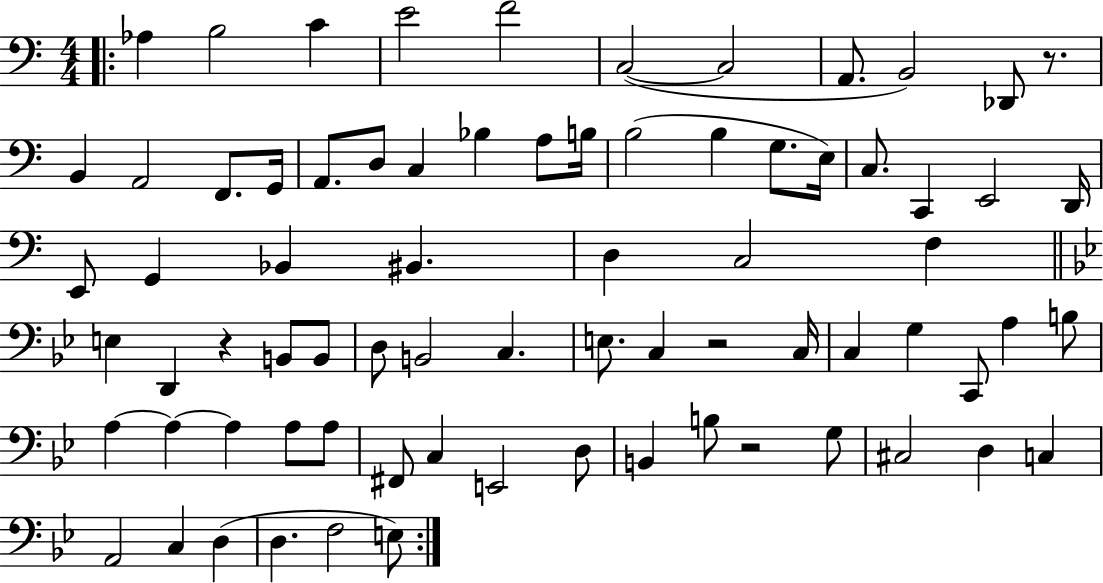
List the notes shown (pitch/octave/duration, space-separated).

Ab3/q B3/h C4/q E4/h F4/h C3/h C3/h A2/e. B2/h Db2/e R/e. B2/q A2/h F2/e. G2/s A2/e. D3/e C3/q Bb3/q A3/e B3/s B3/h B3/q G3/e. E3/s C3/e. C2/q E2/h D2/s E2/e G2/q Bb2/q B#2/q. D3/q C3/h F3/q E3/q D2/q R/q B2/e B2/e D3/e B2/h C3/q. E3/e. C3/q R/h C3/s C3/q G3/q C2/e A3/q B3/e A3/q A3/q A3/q A3/e A3/e F#2/e C3/q E2/h D3/e B2/q B3/e R/h G3/e C#3/h D3/q C3/q A2/h C3/q D3/q D3/q. F3/h E3/e